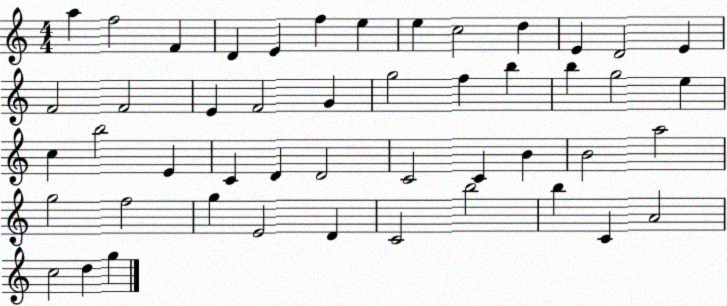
X:1
T:
M:4/4
L:1/8
K:C
a2 f4 F2 | D2 E2 f2 e2 | e2 c4 d2 | E2 D4 E2 |
F4 F4 | E2 F4 G2 | g4 f2 b2 | b2 g4 e2 |
c2 b4 E2 | C2 D2 D4 | C4 C2 B2 | B4 a4 |
g4 f4 | g2 E4 D2 | C4 b4 | b2 C2 A4 |
c4 d2 g2 |]